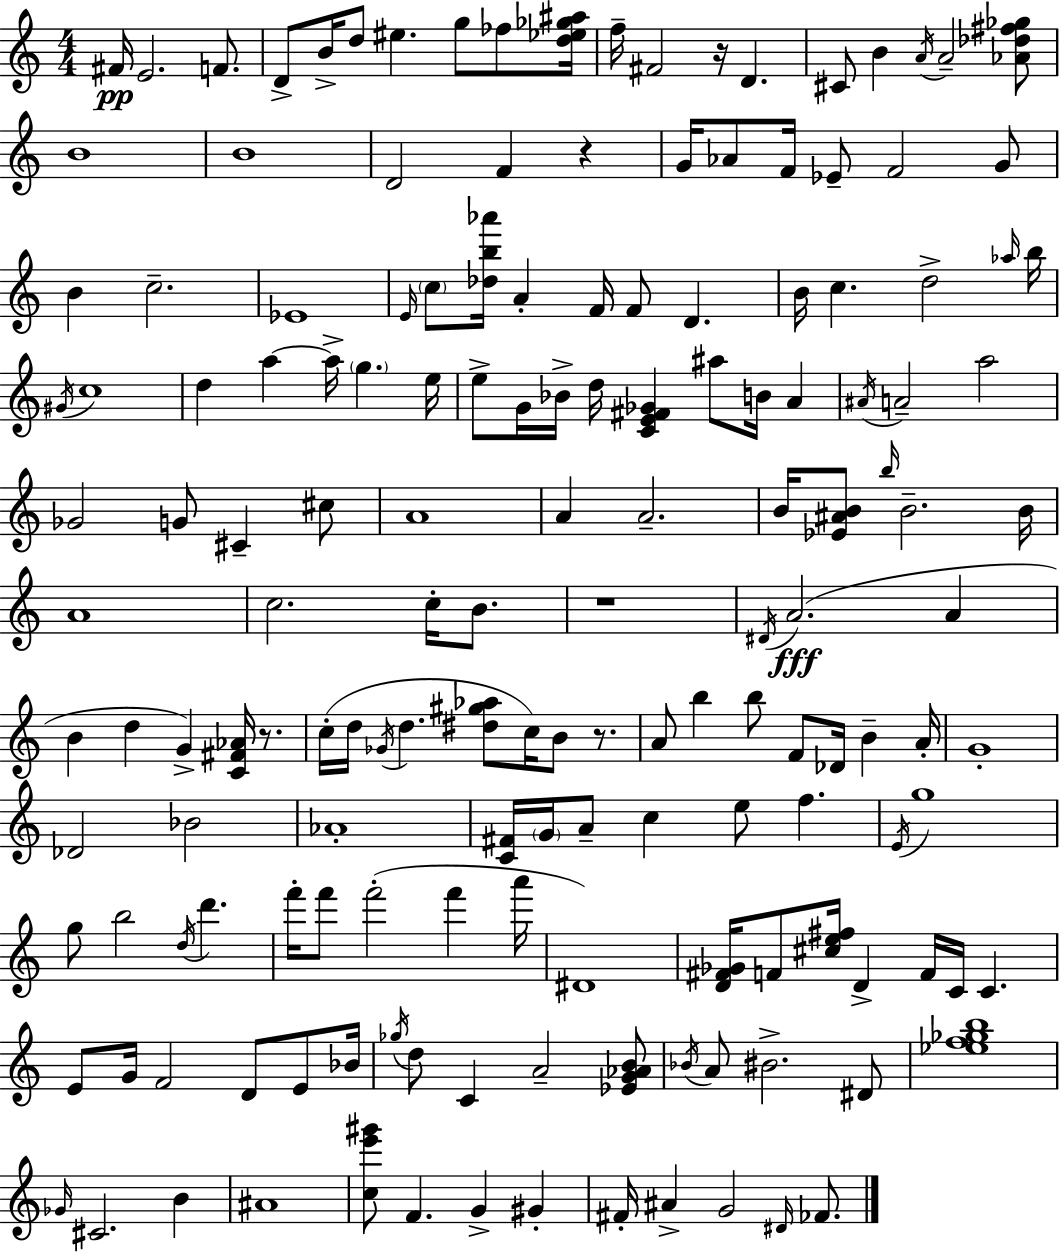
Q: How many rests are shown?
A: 5